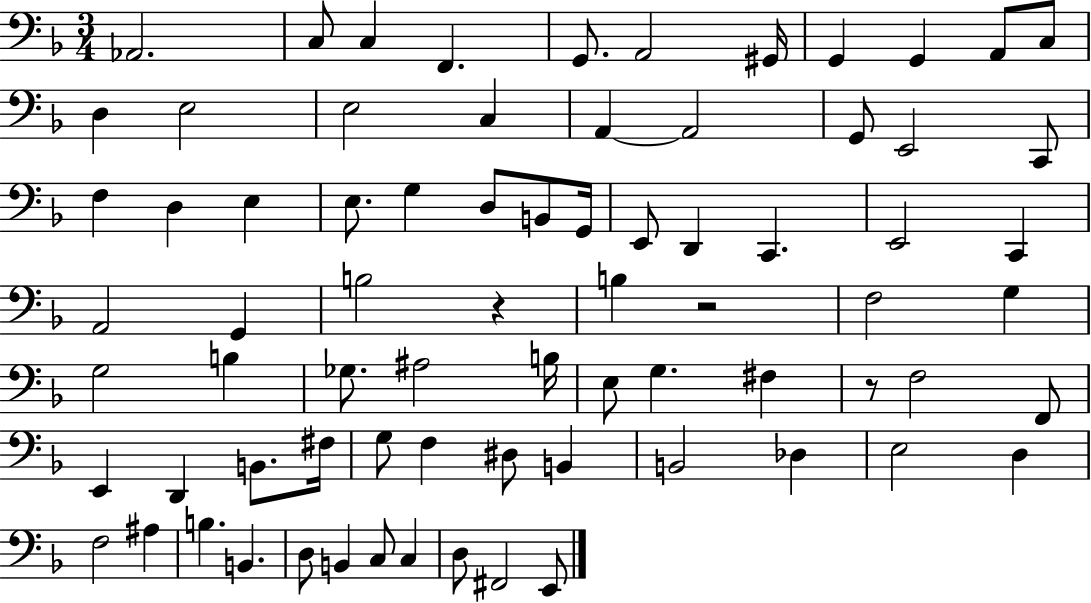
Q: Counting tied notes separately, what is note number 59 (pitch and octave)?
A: Db3